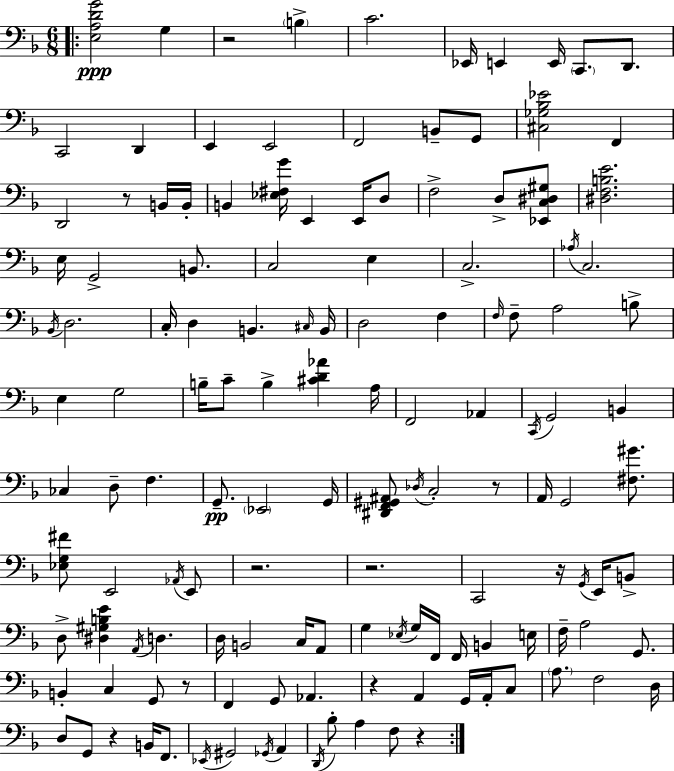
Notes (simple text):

[E3,A3,D4,G4]/h G3/q R/h B3/q C4/h. Eb2/s E2/q E2/s C2/e. D2/e. C2/h D2/q E2/q E2/h F2/h B2/e G2/e [C#3,Gb3,Bb3,Eb4]/h F2/q D2/h R/e B2/s B2/s B2/q [Eb3,F#3,G4]/s E2/q E2/s D3/e F3/h D3/e [Eb2,C3,D#3,G#3]/e [D#3,F3,B3,E4]/h. E3/s G2/h B2/e. C3/h E3/q C3/h. {Ab3/s} C3/h. {Bb2/s} D3/h. C3/s D3/q B2/q. {C#3/s} B2/s D3/h F3/q {F3/s} F3/e A3/h B3/e E3/q G3/h B3/s C4/e B3/q [C#4,D4,Ab4]/q A3/s F2/h Ab2/q {C2/s} G2/h B2/q Cb3/q D3/e F3/q. G2/e. Eb2/h G2/s [D#2,F2,G#2,A#2]/e {Db3/s} C3/h R/e A2/s G2/h [F#3,G#4]/e. [Eb3,G3,F#4]/e E2/h {Ab2/s} E2/e R/h. R/h. C2/h R/s {G2/s} E2/s B2/e D3/e [D#3,G#3,B3,E4]/q {A2/s} D3/q. D3/s B2/h C3/s A2/e G3/q {Eb3/s} G3/s F2/s F2/s B2/q E3/s F3/s A3/h G2/e. B2/q C3/q G2/e R/e F2/q G2/e Ab2/q. R/q A2/q G2/s A2/s C3/e A3/e. F3/h D3/s D3/e G2/e R/q B2/s F2/e. {Eb2/s} G#2/h {Gb2/s} A2/q {D2/s} Bb3/e A3/q F3/e R/q